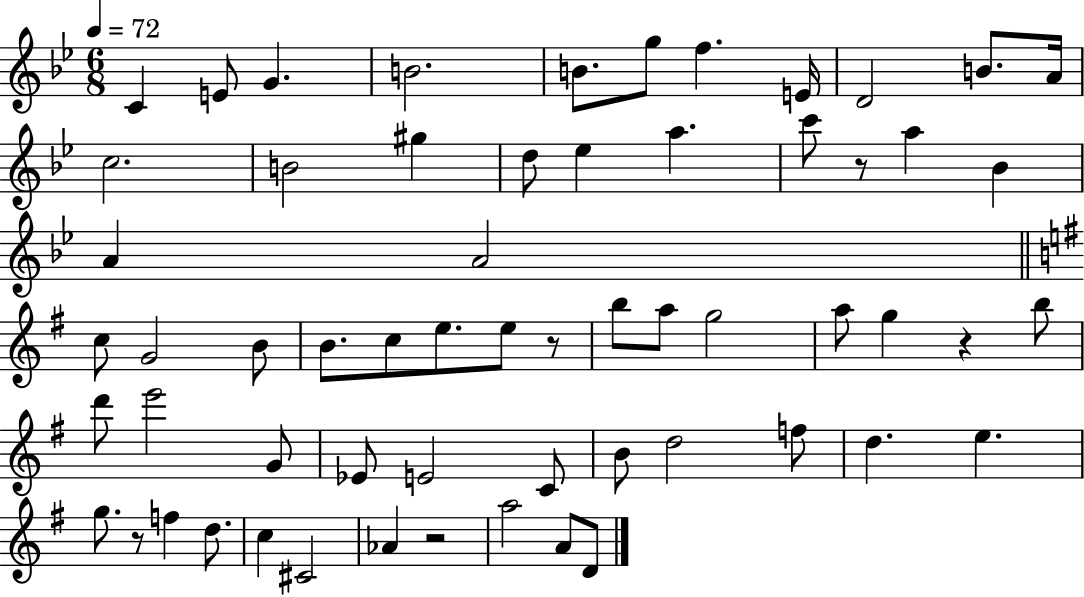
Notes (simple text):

C4/q E4/e G4/q. B4/h. B4/e. G5/e F5/q. E4/s D4/h B4/e. A4/s C5/h. B4/h G#5/q D5/e Eb5/q A5/q. C6/e R/e A5/q Bb4/q A4/q A4/h C5/e G4/h B4/e B4/e. C5/e E5/e. E5/e R/e B5/e A5/e G5/h A5/e G5/q R/q B5/e D6/e E6/h G4/e Eb4/e E4/h C4/e B4/e D5/h F5/e D5/q. E5/q. G5/e. R/e F5/q D5/e. C5/q C#4/h Ab4/q R/h A5/h A4/e D4/e